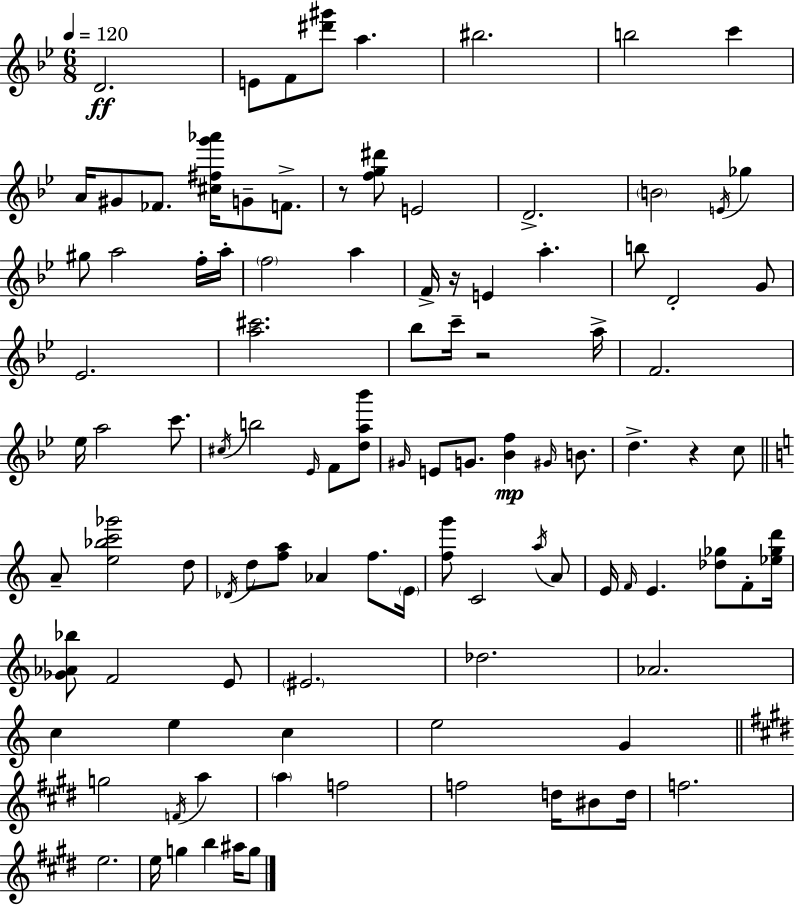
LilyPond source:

{
  \clef treble
  \numericTimeSignature
  \time 6/8
  \key bes \major
  \tempo 4 = 120
  d'2.\ff | e'8 f'8 <dis''' gis'''>8 a''4. | bis''2. | b''2 c'''4 | \break a'16 gis'8 fes'8. <cis'' fis'' g''' aes'''>16 g'8-- f'8.-> | r8 <f'' g'' dis'''>8 e'2 | d'2.-> | \parenthesize b'2 \acciaccatura { e'16 } ges''4 | \break gis''8 a''2 f''16-. a''16-. | \parenthesize f''2 a''4 | f'16-> r16 e'4 a''4.-. | b''8 d'2-. g'8 | \break ees'2. | <a'' cis'''>2. | bes''8 c'''16-- r2 a''16-> | f'2. | \break ees''16 a''2 c'''8. | \acciaccatura { cis''16 } b''2 \grace { ees'16 } f'8 <d'' a'' bes'''>8 | \grace { gis'16 } e'8 g'8. <bes' f''>4\mp \grace { gis'16 } b'8. | d''4.-> r4 c''8 | \break \bar "||" \break \key c \major a'8-- <e'' bes'' c''' ges'''>2 d''8 | \acciaccatura { des'16 } d''8 <f'' a''>8 aes'4 f''8. \parenthesize e'16 | <f'' g'''>8 c'2 \acciaccatura { a''16 } a'8 | e'16 \grace { f'16 } e'4. <des'' ges''>8 f'8-. <ees'' ges'' d'''>16 | \break <ges' aes' bes''>8 f'2 e'8 | \parenthesize eis'2. | des''2. | aes'2. | \break c''4 e''4 c''4 | e''2 g'4 | \bar "||" \break \key e \major g''2 \acciaccatura { f'16 } a''4 | \parenthesize a''4 f''2 | f''2 d''16 bis'8 d''16 | f''2. | \break e''2. | e''16 g''4 b''4 ais''16 g''8 | \bar "|."
}